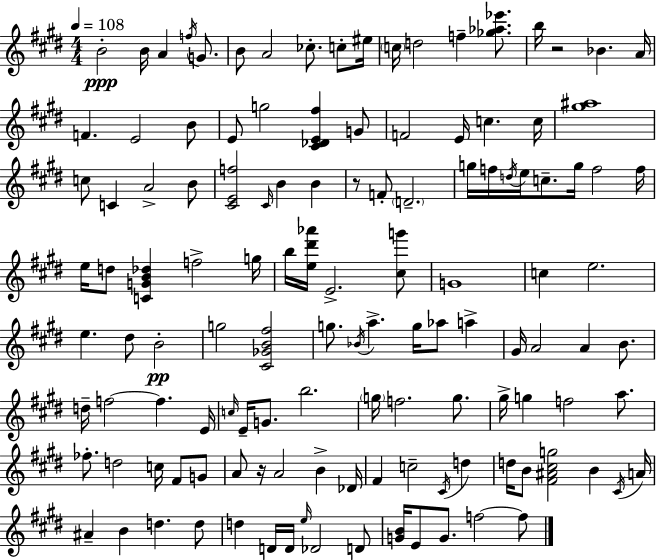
B4/h B4/s A4/q {F5/s} G4/e. B4/e A4/h Cb5/e. C5/e E#5/s C5/s D5/h F5/q [Gb5,Ab5,Eb6]/e. B5/s R/h Bb4/q. A4/s F4/q. E4/h B4/e E4/e G5/h [C#4,Db4,E4,F#5]/q G4/e F4/h E4/s C5/q. C5/s [G#5,A#5]/w C5/e C4/q A4/h B4/e [C#4,E4,F5]/h {C#4/s} B4/q B4/q R/e F4/e D4/h. G5/s F5/s {D5/s} E5/s C5/e. G5/s F5/h F5/s E5/s D5/e [C4,G4,B4,Db5]/q F5/h G5/s B5/s [E5,D#6,Ab6]/s E4/h. [C#5,G6]/e G4/w C5/q E5/h. E5/q. D#5/e B4/h G5/h [C#4,Gb4,B4,F#5]/h G5/e. {Bb4/s} A5/q. G5/s Ab5/e A5/q G#4/s A4/h A4/q B4/e. D5/s F5/h F5/q. E4/s {C5/s} E4/s G4/e. B5/h. G5/s F5/h. G5/e. G#5/s G5/q F5/h A5/e. Fb5/e. D5/h C5/s F#4/e G4/e A4/e R/s A4/h B4/q Db4/s F#4/q C5/h {C#4/s} D5/q D5/s B4/e [F#4,A#4,C#5,G5]/h B4/q {C#4/s} A4/s A#4/q B4/q D5/q. D5/e D5/q D4/s D4/s {E5/s} Db4/h D4/e [G4,B4]/s E4/e G4/e. F5/h F5/e